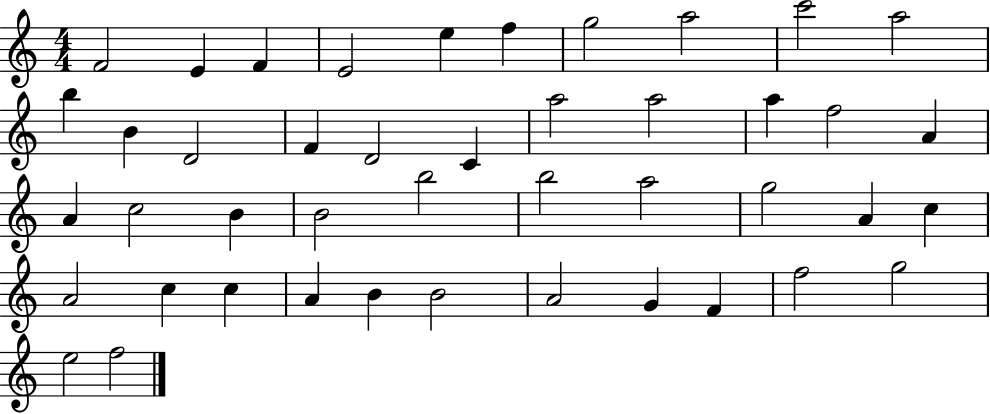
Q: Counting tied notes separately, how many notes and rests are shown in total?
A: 44